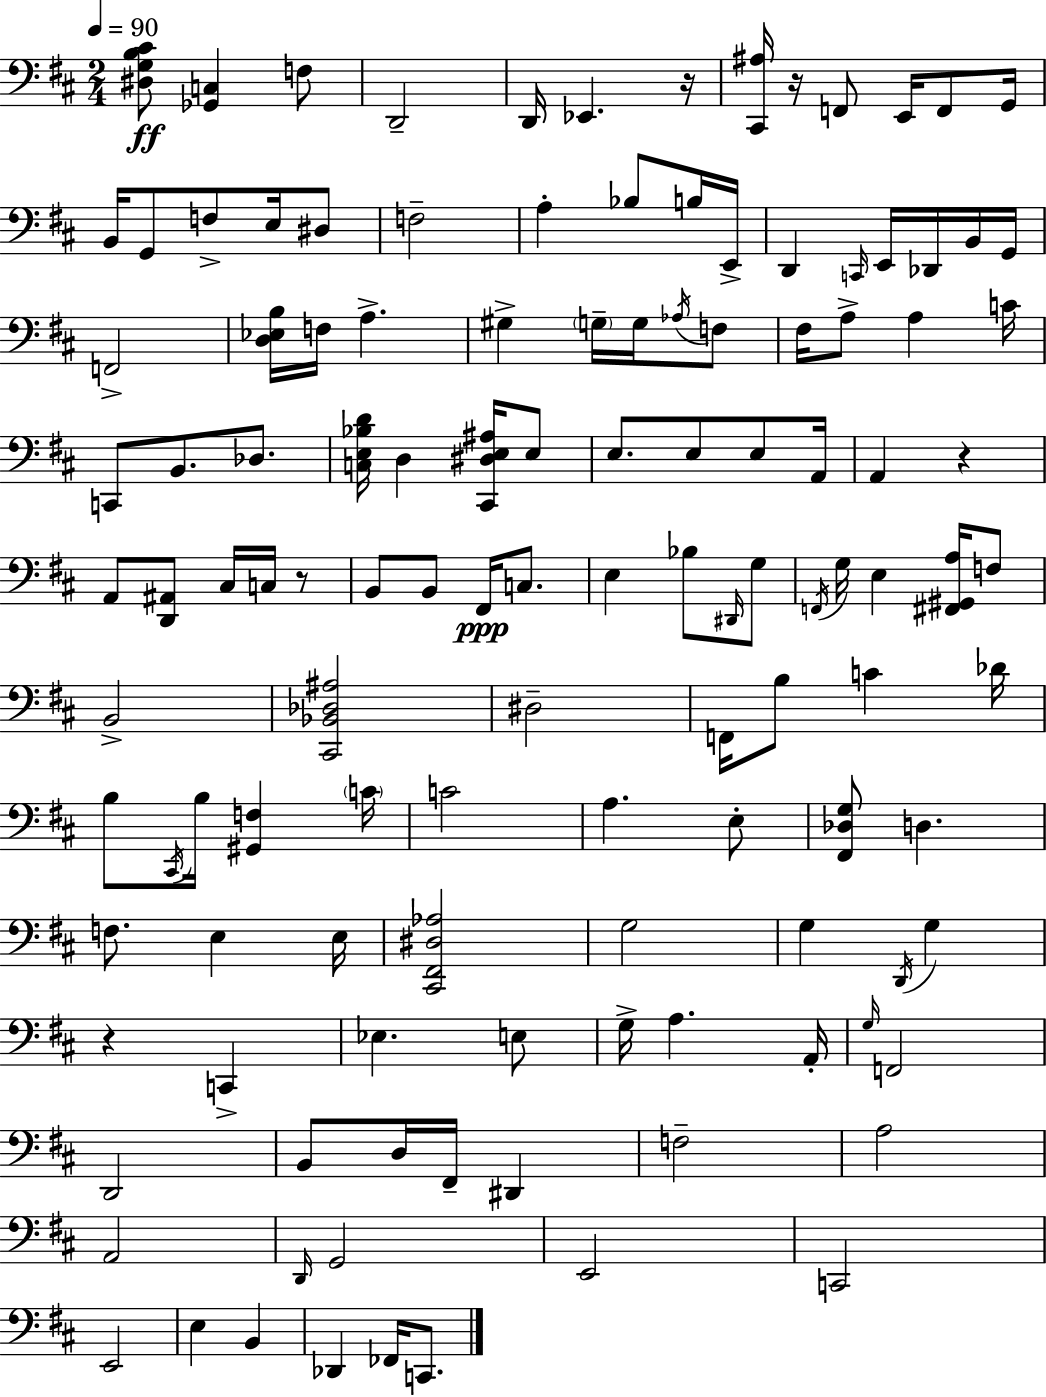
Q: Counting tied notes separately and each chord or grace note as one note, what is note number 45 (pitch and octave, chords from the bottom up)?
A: D3